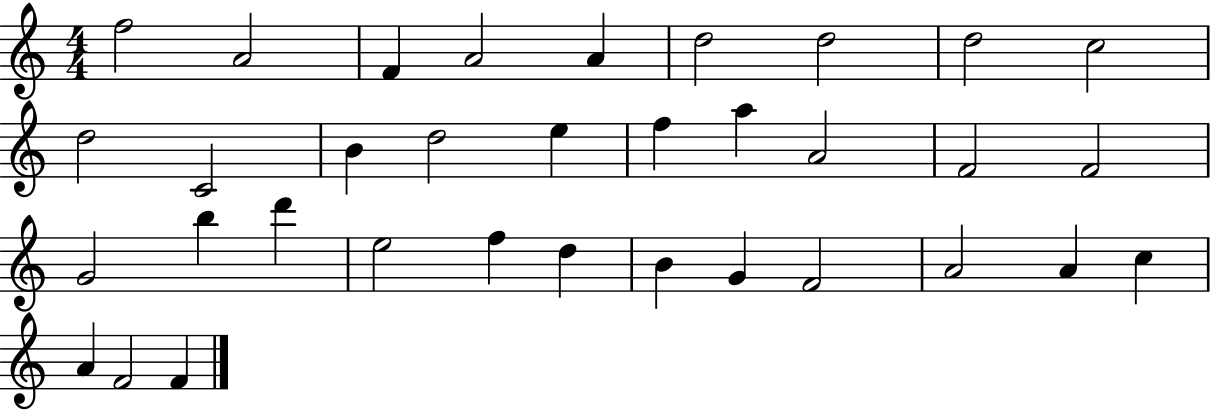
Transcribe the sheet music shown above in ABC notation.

X:1
T:
M:4/4
L:1/8
K:C
f4 A4 | F2 A4 A2 | d4 d4 | d4 c4 |
d4 C4 | B2 d4 e2 | f2 a2 A4 | F4 F4 |
G4 b2 d'2 | e4 f2 d2 | B2 G2 F4 | A4 A2 c2 |
A2 F4 F2 |]